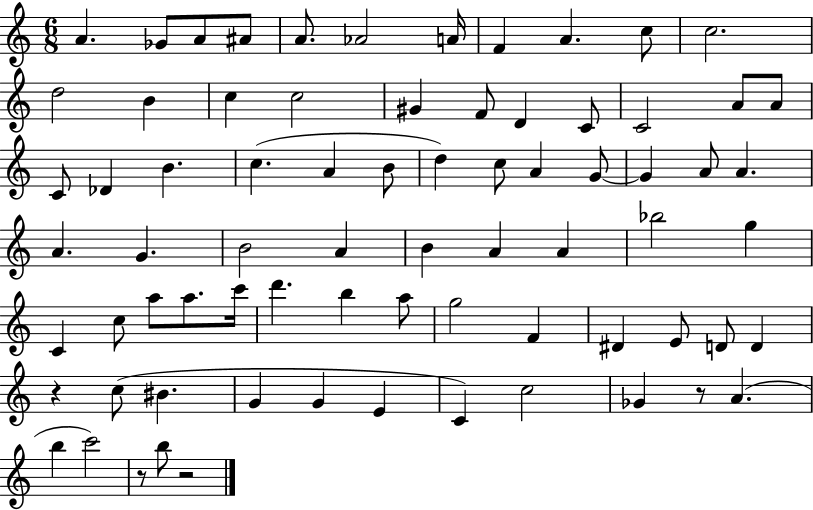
{
  \clef treble
  \numericTimeSignature
  \time 6/8
  \key c \major
  a'4. ges'8 a'8 ais'8 | a'8. aes'2 a'16 | f'4 a'4. c''8 | c''2. | \break d''2 b'4 | c''4 c''2 | gis'4 f'8 d'4 c'8 | c'2 a'8 a'8 | \break c'8 des'4 b'4. | c''4.( a'4 b'8 | d''4) c''8 a'4 g'8~ | g'4 a'8 a'4. | \break a'4. g'4. | b'2 a'4 | b'4 a'4 a'4 | bes''2 g''4 | \break c'4 c''8 a''8 a''8. c'''16 | d'''4. b''4 a''8 | g''2 f'4 | dis'4 e'8 d'8 d'4 | \break r4 c''8( bis'4. | g'4 g'4 e'4 | c'4) c''2 | ges'4 r8 a'4.( | \break b''4 c'''2) | r8 b''8 r2 | \bar "|."
}